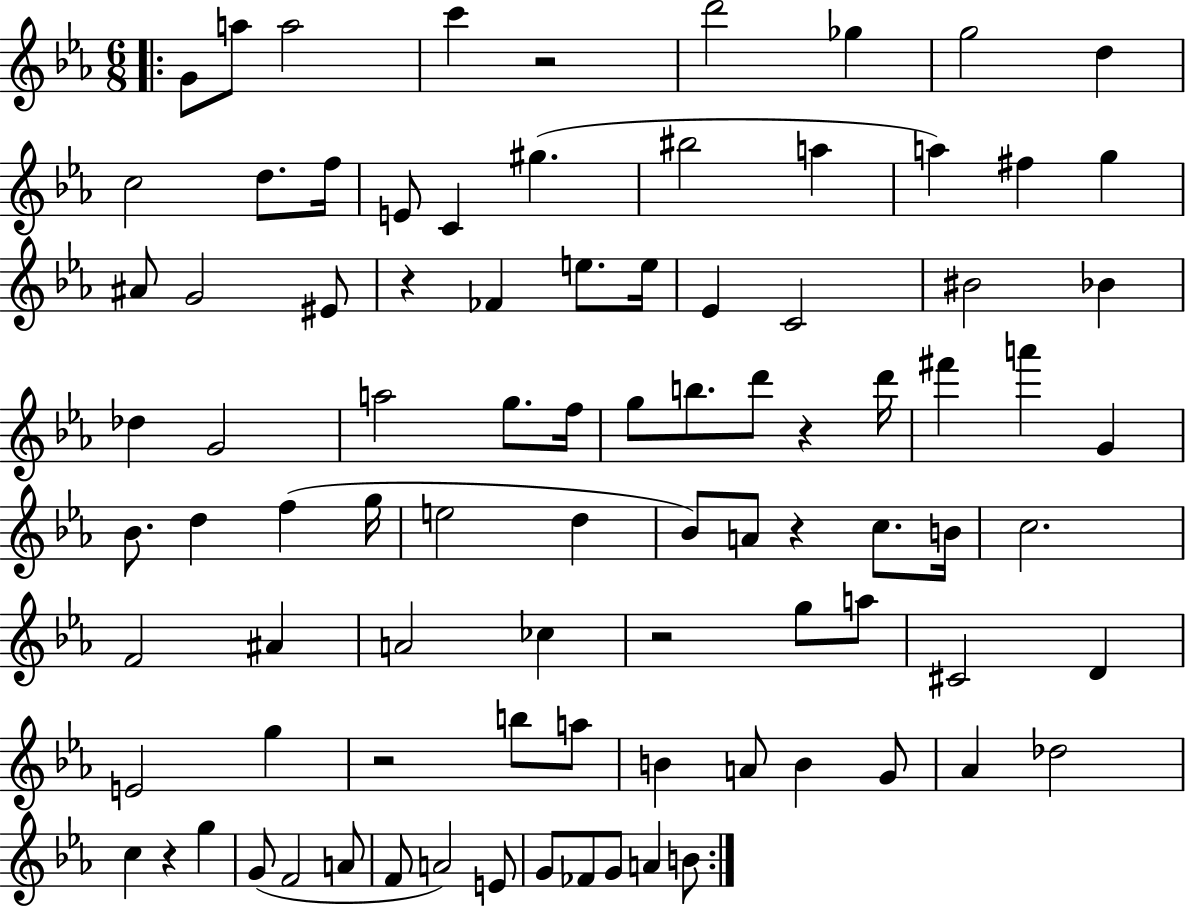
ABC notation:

X:1
T:
M:6/8
L:1/8
K:Eb
|: G =a =a4 | c'2 z4 | d'4 _g2 | g4 d2 |
c4 d3/2 f/2 | =E C2 (^g3 | ^b4 =a2 | =a2) ^f2 g2 |
^A G4 ^E | z2 _F2 =e3/2 =e/2 | E2 C4 | ^B4 _B2 |
_d2 G4 | =a4 g3/2 f/2 | g =b3/2 d' z2 d'/2 | ^f'2 =a'2 G2 |
B3/2 d2 (f2 g/2 | =e4 d2 | B) =A z2 c3/2 =B/2 | c6 |
F4 ^A2 | =A4 _c2 | z4 g =a | ^C4 D2 |
=E4 g2 | z4 =b =a | =B2 =A =B2 G | A2 _d4 |
c2 z2 g2 | (G F4 =A | F =A4) =E | G _F G =A2 =B :|